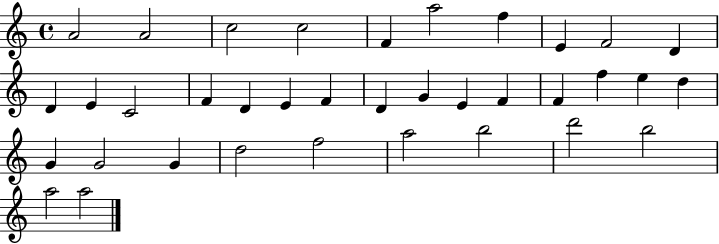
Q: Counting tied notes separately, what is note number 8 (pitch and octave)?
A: E4